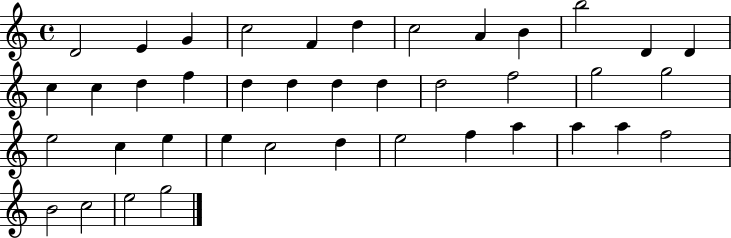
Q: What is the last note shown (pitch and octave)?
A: G5